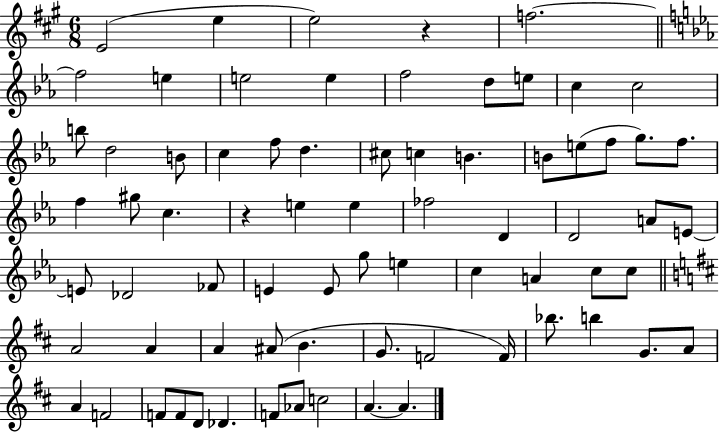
{
  \clef treble
  \numericTimeSignature
  \time 6/8
  \key a \major
  e'2( e''4 | e''2) r4 | f''2.~ | \bar "||" \break \key ees \major f''2 e''4 | e''2 e''4 | f''2 d''8 e''8 | c''4 c''2 | \break b''8 d''2 b'8 | c''4 f''8 d''4. | cis''8 c''4 b'4. | b'8 e''8( f''8 g''8.) f''8. | \break f''4 gis''8 c''4. | r4 e''4 e''4 | fes''2 d'4 | d'2 a'8 e'8~ | \break e'8 des'2 fes'8 | e'4 e'8 g''8 e''4 | c''4 a'4 c''8 c''8 | \bar "||" \break \key d \major a'2 a'4 | a'4 ais'8( b'4. | g'8. f'2 f'16) | bes''8. b''4 g'8. a'8 | \break a'4 f'2 | f'8 f'8 d'8 des'4. | f'8 aes'8 c''2 | a'4.~ a'4. | \break \bar "|."
}